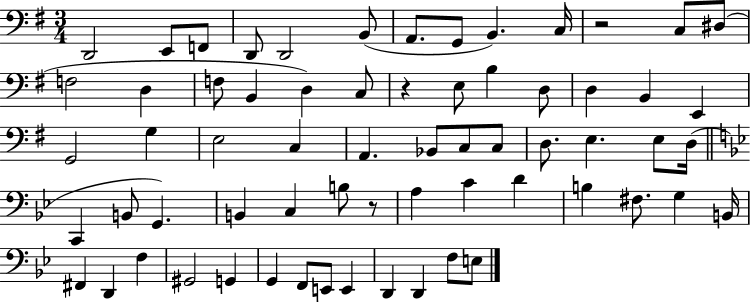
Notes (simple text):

D2/h E2/e F2/e D2/e D2/h B2/e A2/e. G2/e B2/q. C3/s R/h C3/e D#3/e F3/h D3/q F3/e B2/q D3/q C3/e R/q E3/e B3/q D3/e D3/q B2/q E2/q G2/h G3/q E3/h C3/q A2/q. Bb2/e C3/e C3/e D3/e. E3/q. E3/e D3/s C2/q B2/e G2/q. B2/q C3/q B3/e R/e A3/q C4/q D4/q B3/q F#3/e. G3/q B2/s F#2/q D2/q F3/q G#2/h G2/q G2/q F2/e E2/e E2/q D2/q D2/q F3/e E3/e